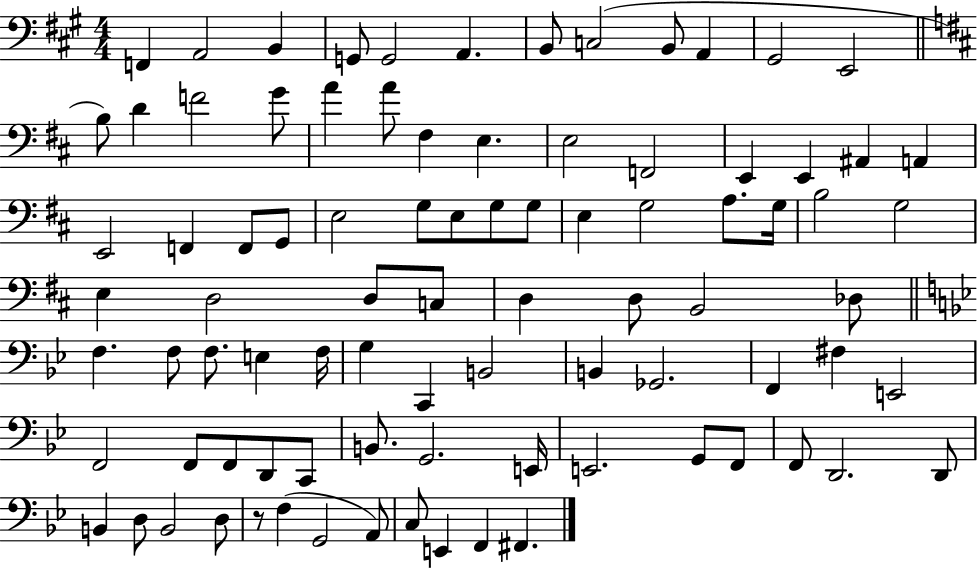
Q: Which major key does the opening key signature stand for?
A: A major